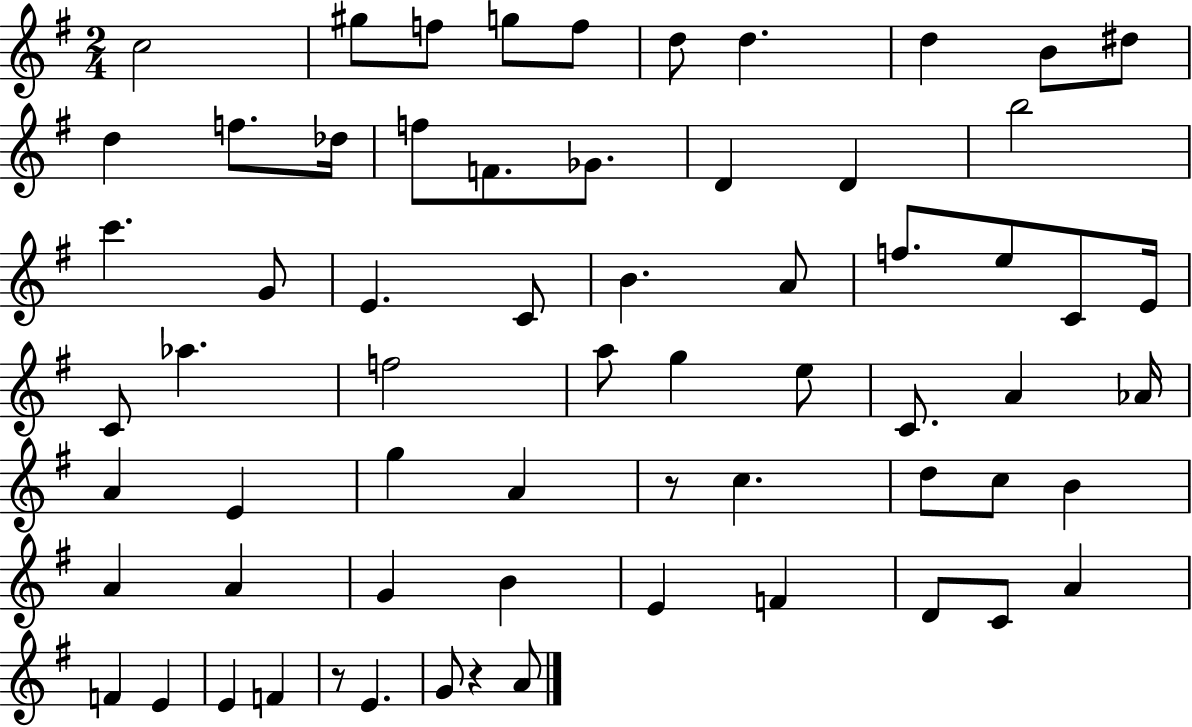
C5/h G#5/e F5/e G5/e F5/e D5/e D5/q. D5/q B4/e D#5/e D5/q F5/e. Db5/s F5/e F4/e. Gb4/e. D4/q D4/q B5/h C6/q. G4/e E4/q. C4/e B4/q. A4/e F5/e. E5/e C4/e E4/s C4/e Ab5/q. F5/h A5/e G5/q E5/e C4/e. A4/q Ab4/s A4/q E4/q G5/q A4/q R/e C5/q. D5/e C5/e B4/q A4/q A4/q G4/q B4/q E4/q F4/q D4/e C4/e A4/q F4/q E4/q E4/q F4/q R/e E4/q. G4/e R/q A4/e